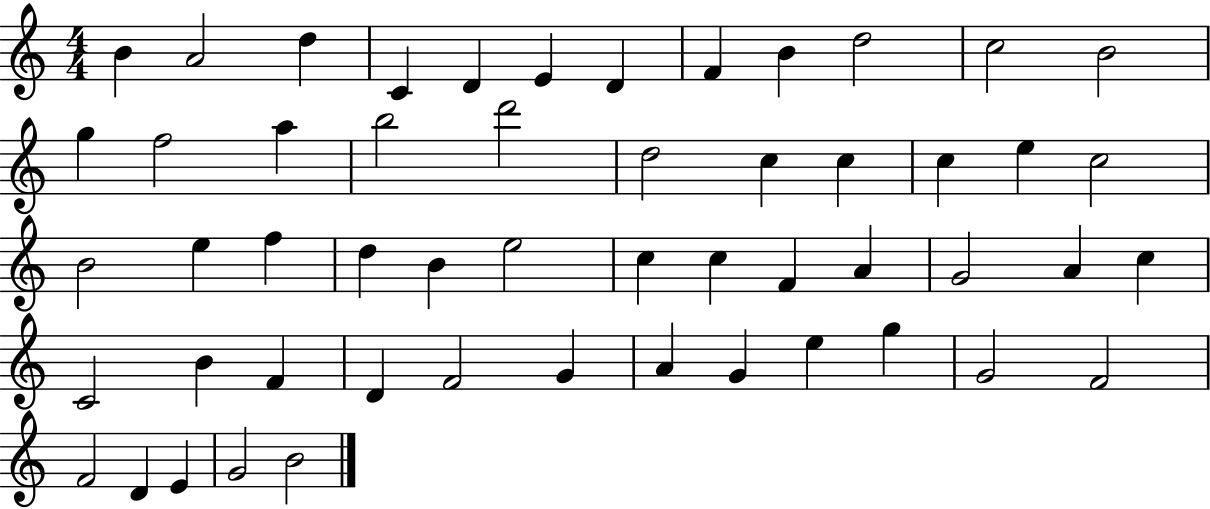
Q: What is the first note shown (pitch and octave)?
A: B4